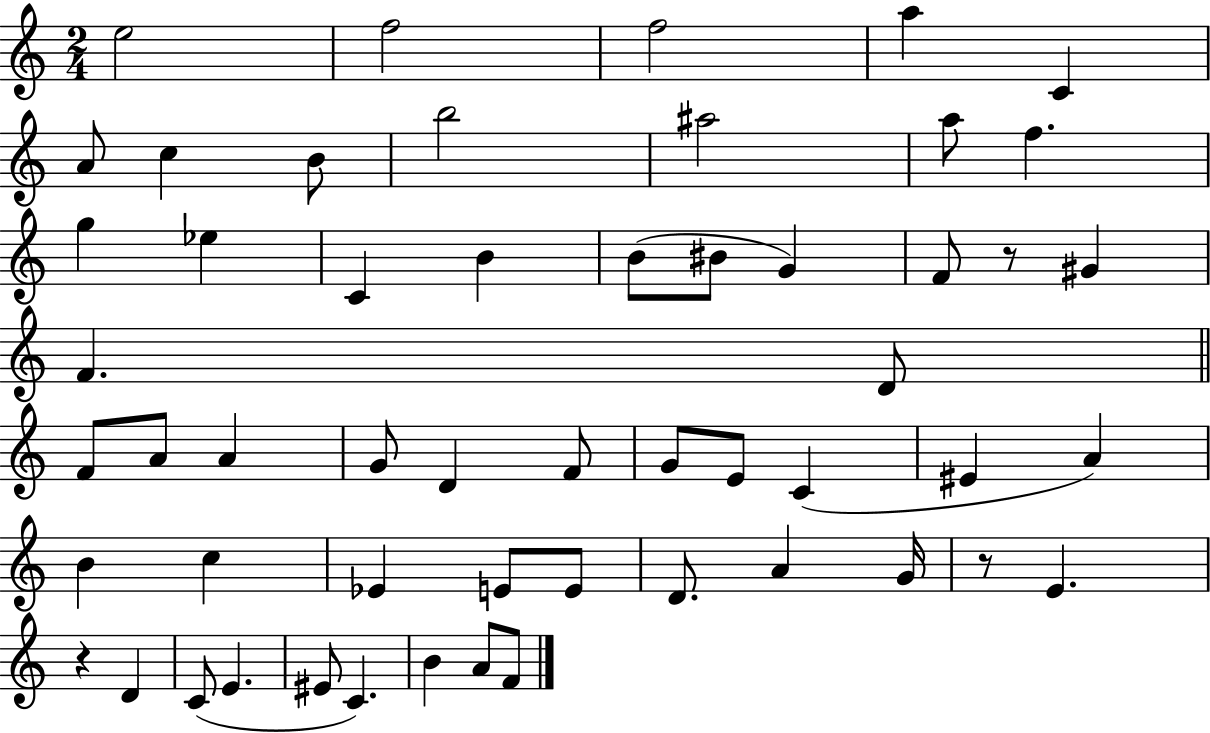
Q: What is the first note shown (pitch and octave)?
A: E5